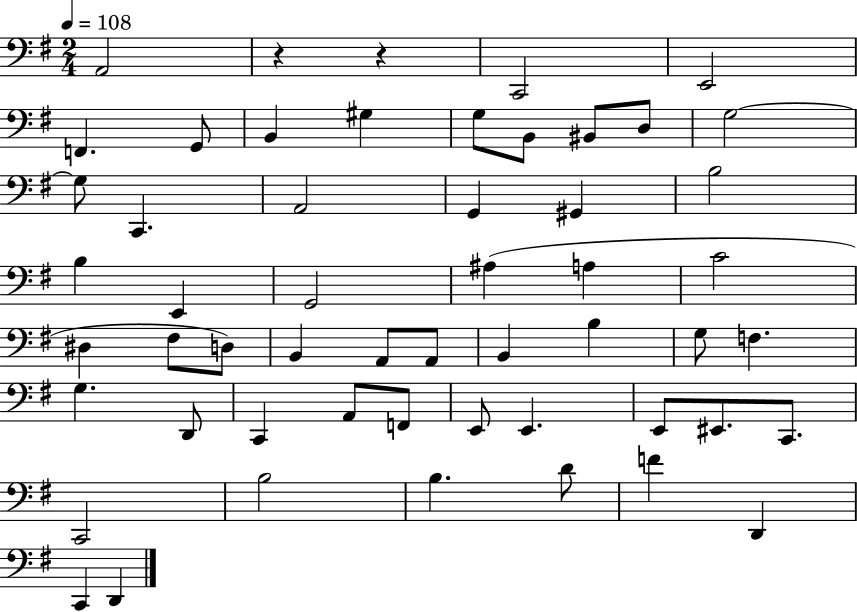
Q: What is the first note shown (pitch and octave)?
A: A2